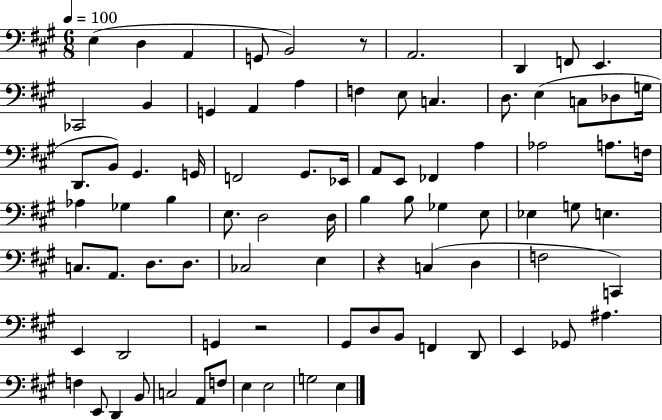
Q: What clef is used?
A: bass